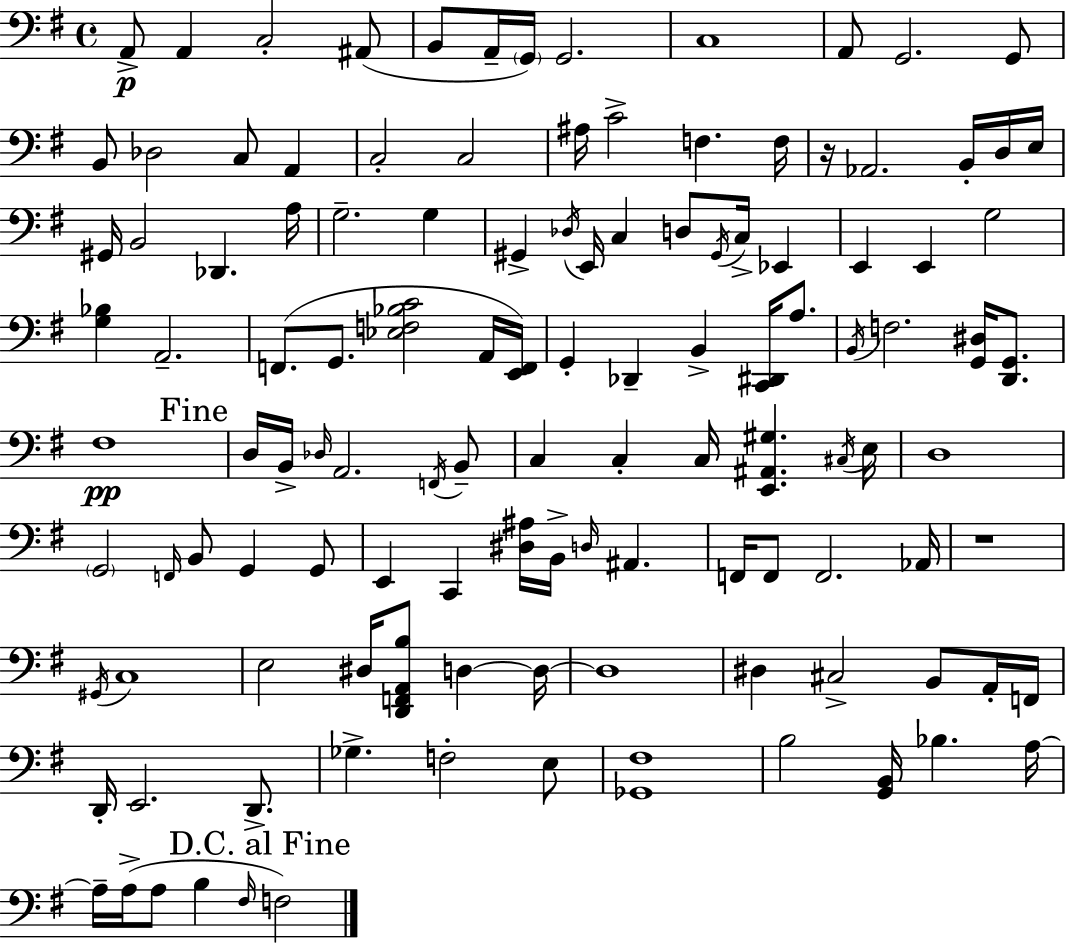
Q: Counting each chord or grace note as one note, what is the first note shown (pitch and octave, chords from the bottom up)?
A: A2